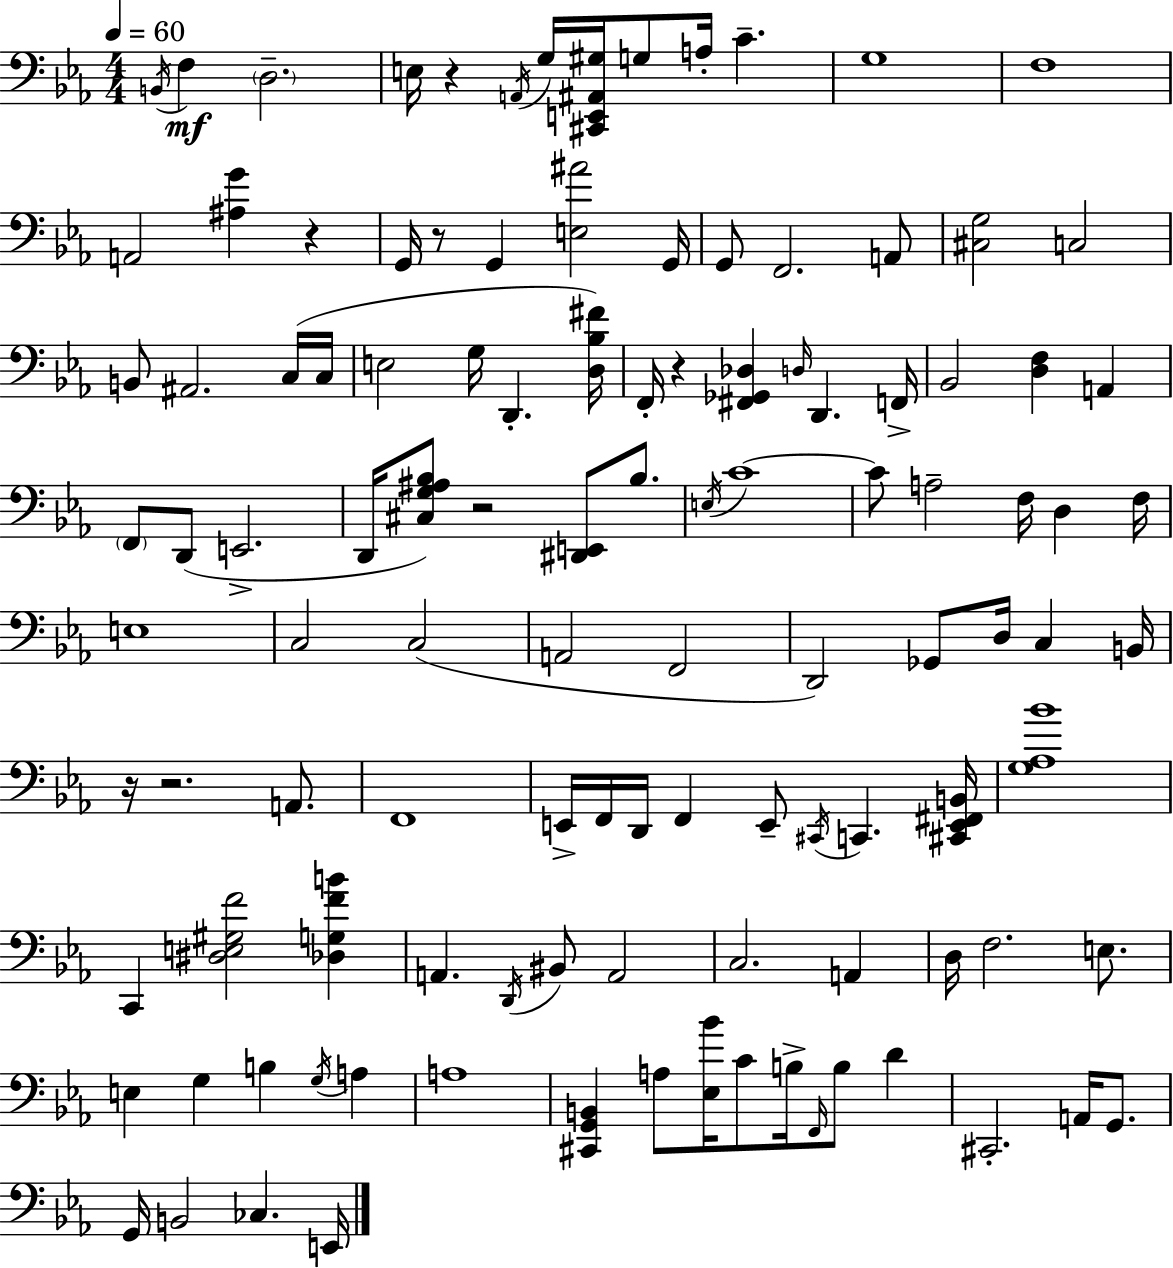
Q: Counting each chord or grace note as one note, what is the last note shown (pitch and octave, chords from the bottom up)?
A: E2